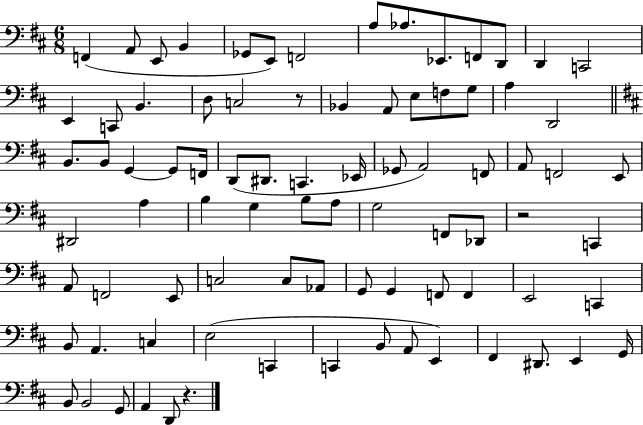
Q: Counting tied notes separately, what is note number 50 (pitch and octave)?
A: Db2